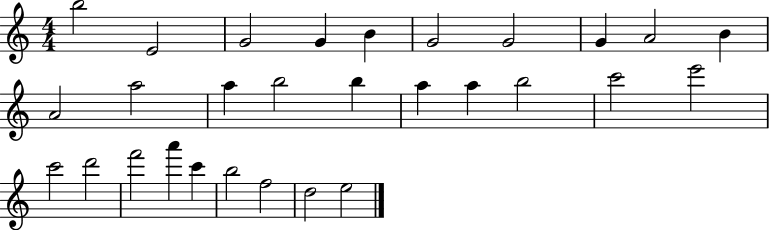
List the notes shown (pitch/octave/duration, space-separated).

B5/h E4/h G4/h G4/q B4/q G4/h G4/h G4/q A4/h B4/q A4/h A5/h A5/q B5/h B5/q A5/q A5/q B5/h C6/h E6/h C6/h D6/h F6/h A6/q C6/q B5/h F5/h D5/h E5/h